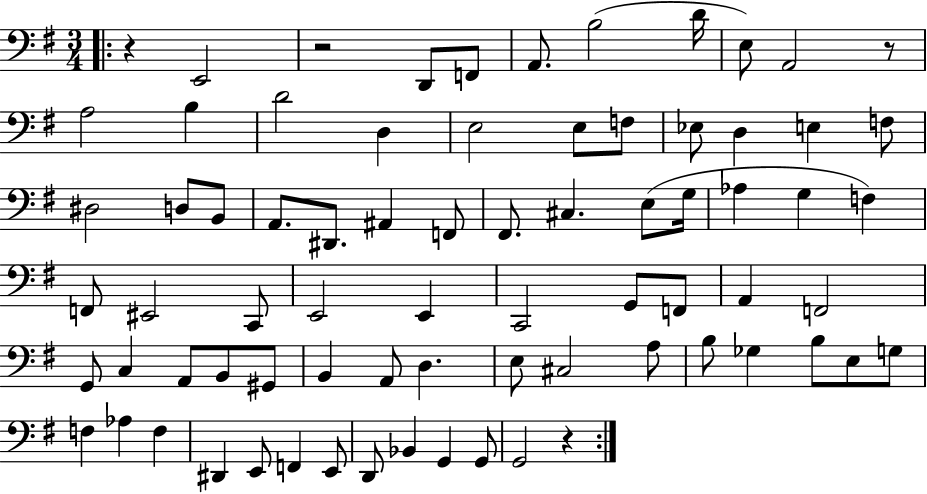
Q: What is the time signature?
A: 3/4